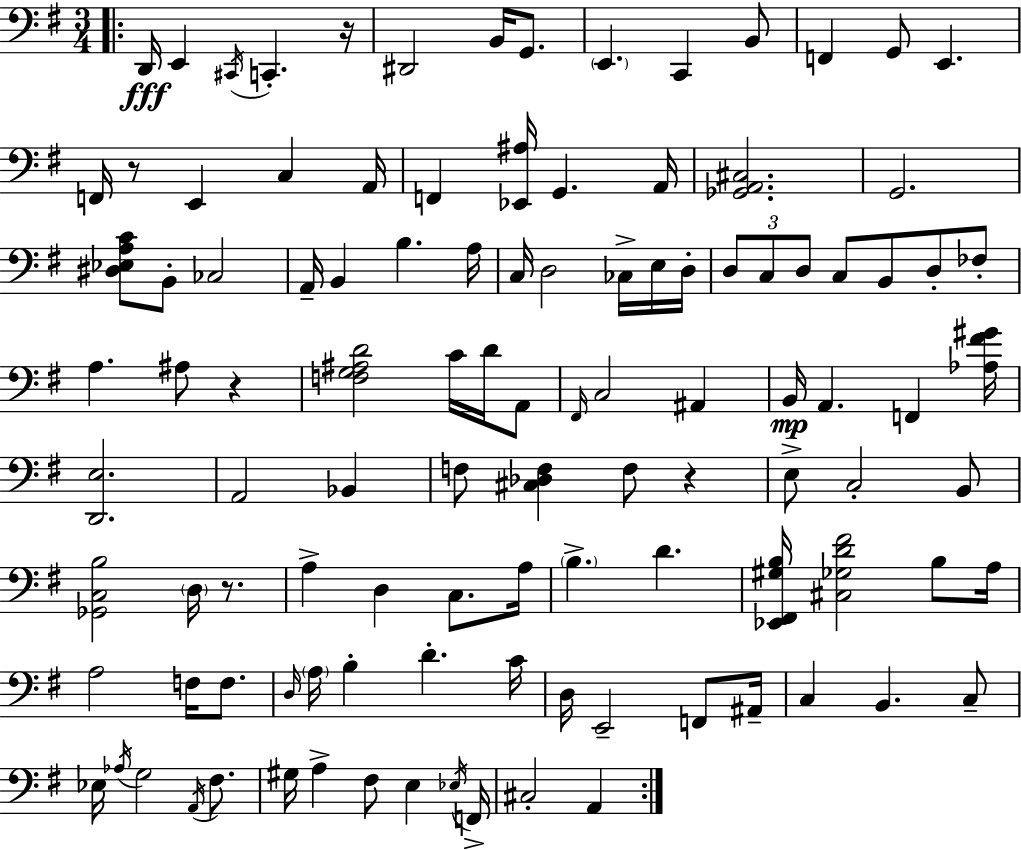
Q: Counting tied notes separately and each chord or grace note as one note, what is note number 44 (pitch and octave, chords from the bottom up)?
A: A#3